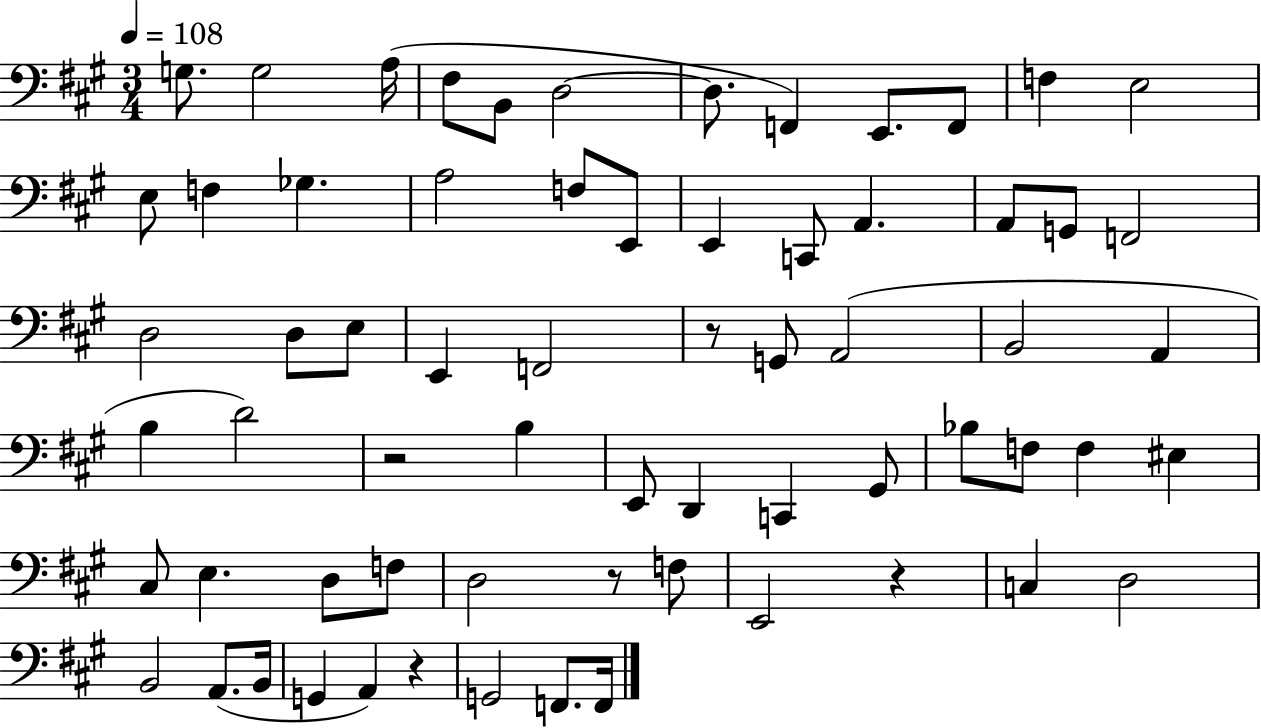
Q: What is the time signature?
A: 3/4